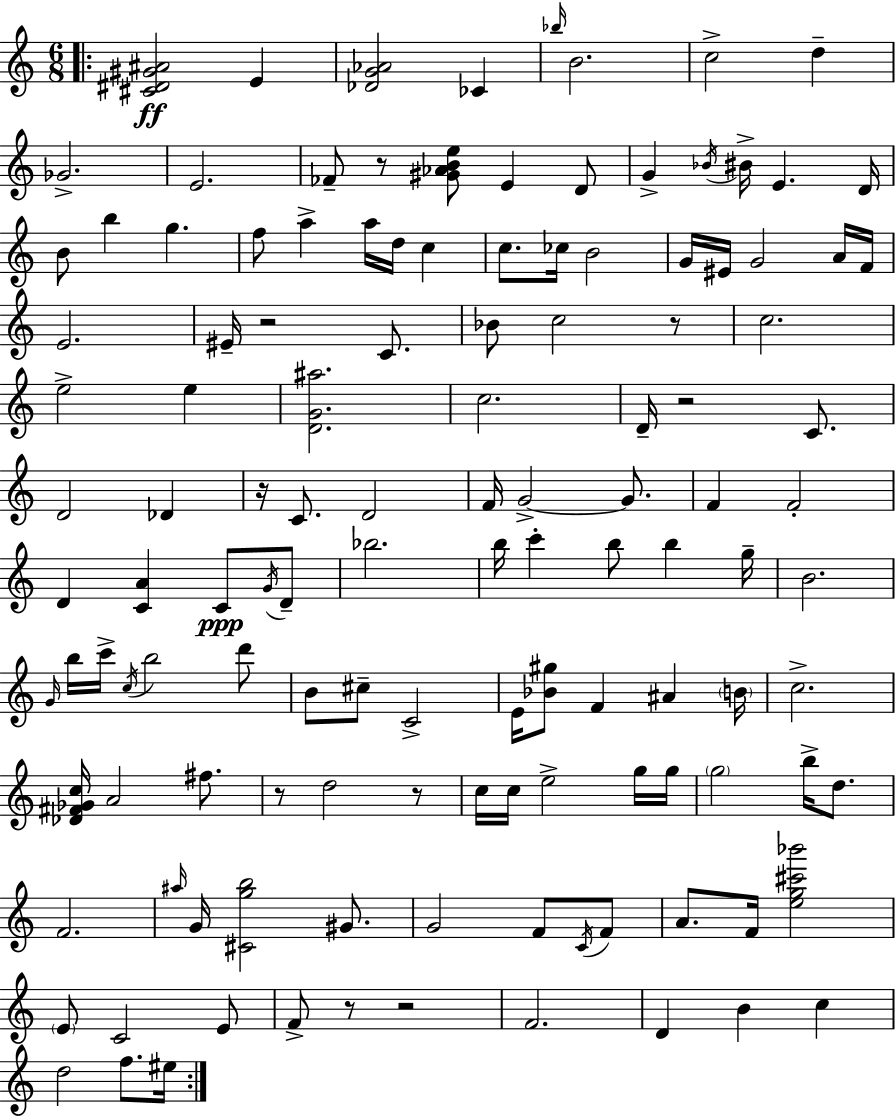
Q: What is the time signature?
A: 6/8